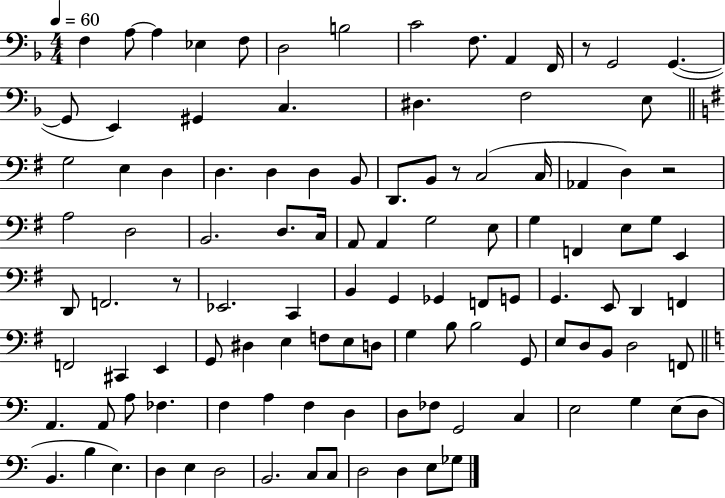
{
  \clef bass
  \numericTimeSignature
  \time 4/4
  \key f \major
  \tempo 4 = 60
  f4 a8~ a4 ees4 f8 | d2 b2 | c'2 f8. a,4 f,16 | r8 g,2 g,4.~( | \break g,8 e,4) gis,4 c4. | dis4. f2 e8 | \bar "||" \break \key g \major g2 e4 d4 | d4. d4 d4 b,8 | d,8. b,8 r8 c2( c16 | aes,4 d4) r2 | \break a2 d2 | b,2. d8. c16 | a,8 a,4 g2 e8 | g4 f,4 e8 g8 e,4 | \break d,8 f,2. r8 | ees,2. c,4 | b,4 g,4 ges,4 f,8 g,8 | g,4. e,8 d,4 f,4 | \break f,2 cis,4 e,4 | g,8 dis4 e4 f8 e8 d8 | g4 b8 b2 g,8 | e8 d8 b,8 d2 f,8 | \break \bar "||" \break \key a \minor a,4. a,8 a8 fes4. | f4 a4 f4 d4 | d8 fes8 g,2 c4 | e2 g4 e8( d8 | \break b,4. b4 e4.) | d4 e4 d2 | b,2. c8 c8 | d2 d4 e8 ges8 | \break \bar "|."
}